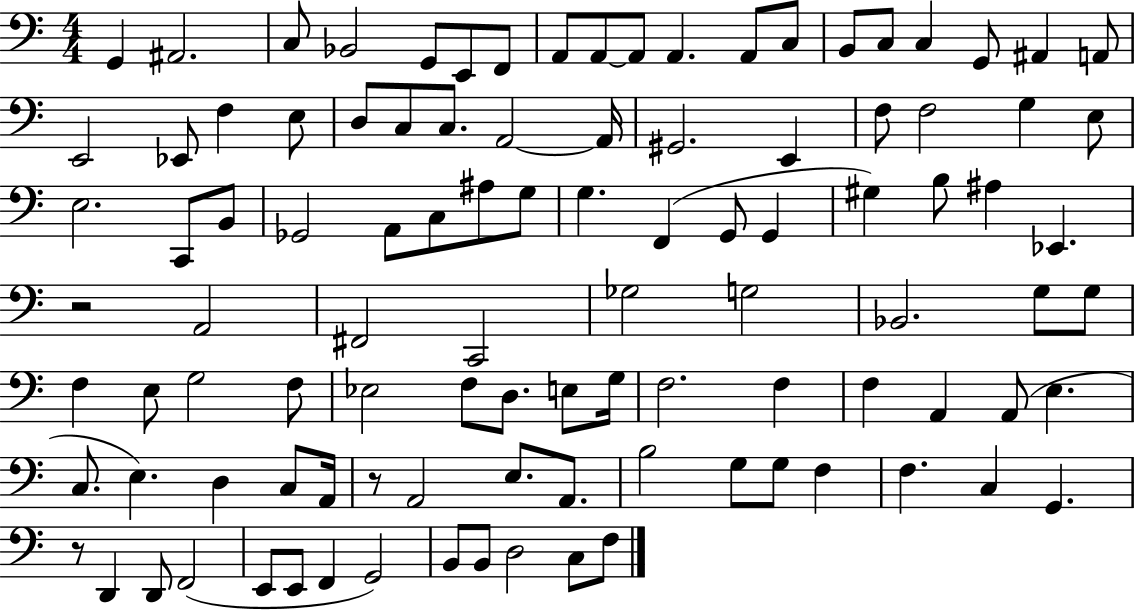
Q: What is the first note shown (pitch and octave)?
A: G2